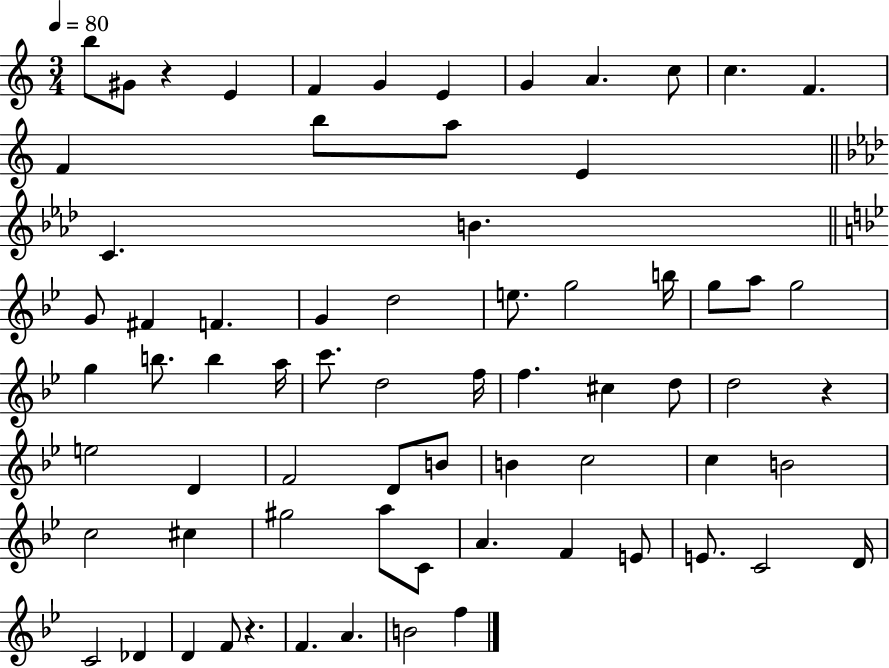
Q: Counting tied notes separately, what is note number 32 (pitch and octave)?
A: A5